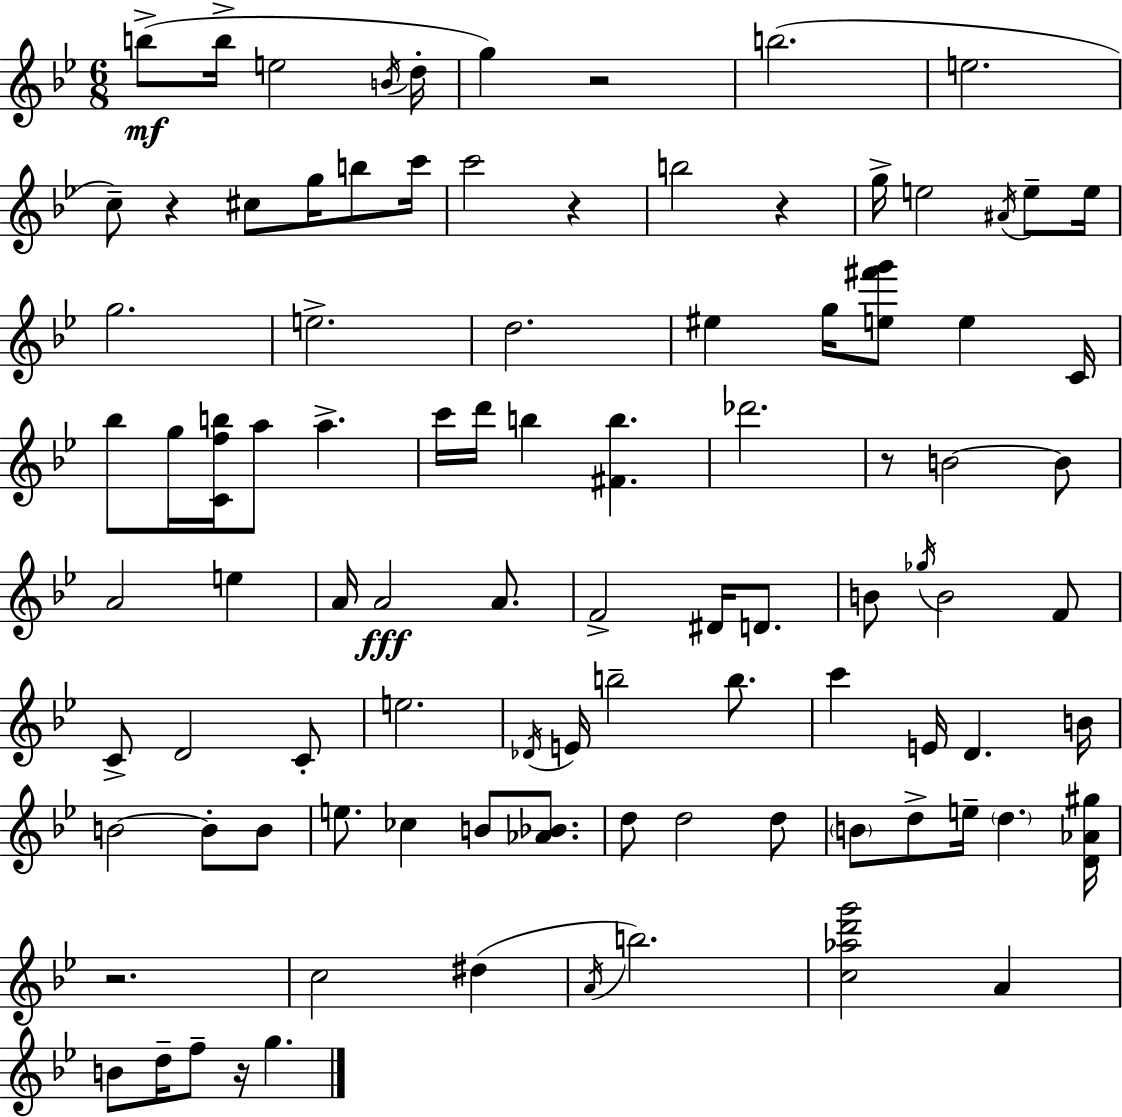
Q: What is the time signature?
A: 6/8